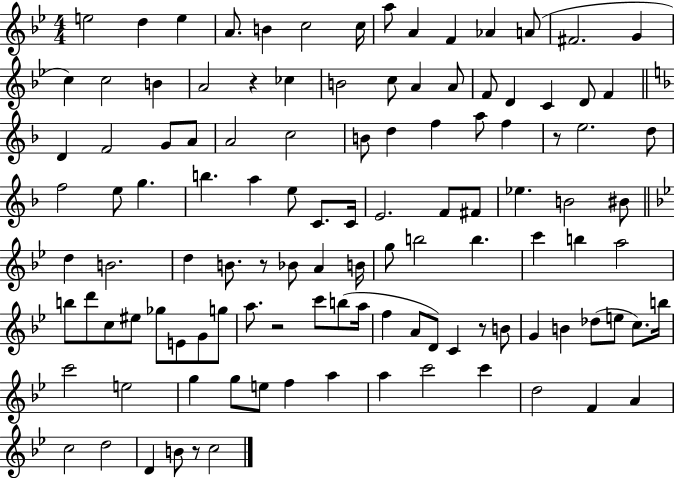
E5/h D5/q E5/q A4/e. B4/q C5/h C5/s A5/e A4/q F4/q Ab4/q A4/e F#4/h. G4/q C5/q C5/h B4/q A4/h R/q Cb5/q B4/h C5/e A4/q A4/e F4/e D4/q C4/q D4/e F4/q D4/q F4/h G4/e A4/e A4/h C5/h B4/e D5/q F5/q A5/e F5/q R/e E5/h. D5/e F5/h E5/e G5/q. B5/q. A5/q E5/e C4/e. C4/s E4/h. F4/e F#4/e Eb5/q. B4/h B#4/e D5/q B4/h. D5/q B4/e. R/e Bb4/e A4/q B4/s G5/e B5/h B5/q. C6/q B5/q A5/h B5/e D6/e C5/e E#5/e Gb5/e E4/e G4/e G5/e A5/e. R/h C6/e B5/e A5/s F5/q A4/e D4/e C4/q R/e B4/e G4/q B4/q Db5/e E5/e C5/e. B5/s C6/h E5/h G5/q G5/e E5/e F5/q A5/q A5/q C6/h C6/q D5/h F4/q A4/q C5/h D5/h D4/q B4/e R/e C5/h